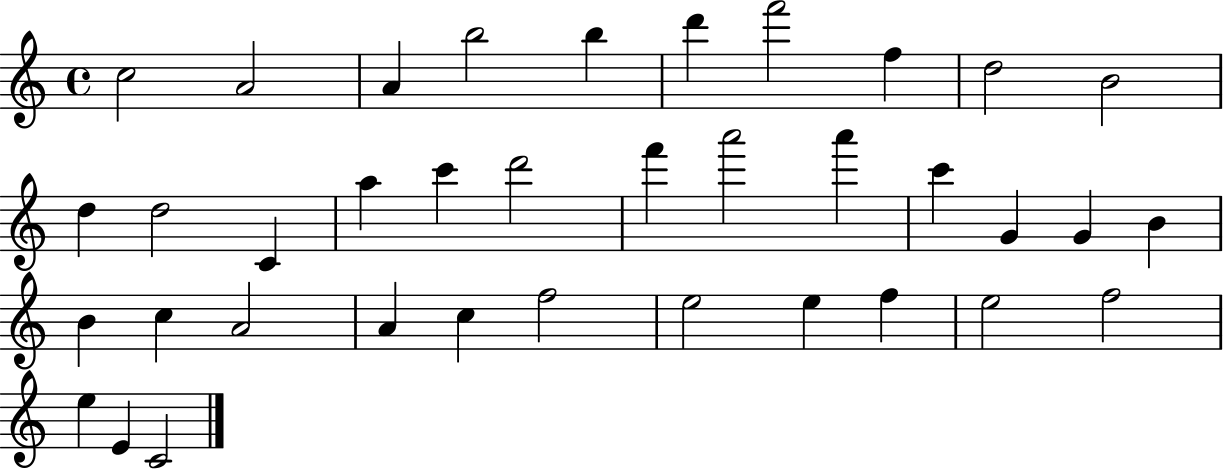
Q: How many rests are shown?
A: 0